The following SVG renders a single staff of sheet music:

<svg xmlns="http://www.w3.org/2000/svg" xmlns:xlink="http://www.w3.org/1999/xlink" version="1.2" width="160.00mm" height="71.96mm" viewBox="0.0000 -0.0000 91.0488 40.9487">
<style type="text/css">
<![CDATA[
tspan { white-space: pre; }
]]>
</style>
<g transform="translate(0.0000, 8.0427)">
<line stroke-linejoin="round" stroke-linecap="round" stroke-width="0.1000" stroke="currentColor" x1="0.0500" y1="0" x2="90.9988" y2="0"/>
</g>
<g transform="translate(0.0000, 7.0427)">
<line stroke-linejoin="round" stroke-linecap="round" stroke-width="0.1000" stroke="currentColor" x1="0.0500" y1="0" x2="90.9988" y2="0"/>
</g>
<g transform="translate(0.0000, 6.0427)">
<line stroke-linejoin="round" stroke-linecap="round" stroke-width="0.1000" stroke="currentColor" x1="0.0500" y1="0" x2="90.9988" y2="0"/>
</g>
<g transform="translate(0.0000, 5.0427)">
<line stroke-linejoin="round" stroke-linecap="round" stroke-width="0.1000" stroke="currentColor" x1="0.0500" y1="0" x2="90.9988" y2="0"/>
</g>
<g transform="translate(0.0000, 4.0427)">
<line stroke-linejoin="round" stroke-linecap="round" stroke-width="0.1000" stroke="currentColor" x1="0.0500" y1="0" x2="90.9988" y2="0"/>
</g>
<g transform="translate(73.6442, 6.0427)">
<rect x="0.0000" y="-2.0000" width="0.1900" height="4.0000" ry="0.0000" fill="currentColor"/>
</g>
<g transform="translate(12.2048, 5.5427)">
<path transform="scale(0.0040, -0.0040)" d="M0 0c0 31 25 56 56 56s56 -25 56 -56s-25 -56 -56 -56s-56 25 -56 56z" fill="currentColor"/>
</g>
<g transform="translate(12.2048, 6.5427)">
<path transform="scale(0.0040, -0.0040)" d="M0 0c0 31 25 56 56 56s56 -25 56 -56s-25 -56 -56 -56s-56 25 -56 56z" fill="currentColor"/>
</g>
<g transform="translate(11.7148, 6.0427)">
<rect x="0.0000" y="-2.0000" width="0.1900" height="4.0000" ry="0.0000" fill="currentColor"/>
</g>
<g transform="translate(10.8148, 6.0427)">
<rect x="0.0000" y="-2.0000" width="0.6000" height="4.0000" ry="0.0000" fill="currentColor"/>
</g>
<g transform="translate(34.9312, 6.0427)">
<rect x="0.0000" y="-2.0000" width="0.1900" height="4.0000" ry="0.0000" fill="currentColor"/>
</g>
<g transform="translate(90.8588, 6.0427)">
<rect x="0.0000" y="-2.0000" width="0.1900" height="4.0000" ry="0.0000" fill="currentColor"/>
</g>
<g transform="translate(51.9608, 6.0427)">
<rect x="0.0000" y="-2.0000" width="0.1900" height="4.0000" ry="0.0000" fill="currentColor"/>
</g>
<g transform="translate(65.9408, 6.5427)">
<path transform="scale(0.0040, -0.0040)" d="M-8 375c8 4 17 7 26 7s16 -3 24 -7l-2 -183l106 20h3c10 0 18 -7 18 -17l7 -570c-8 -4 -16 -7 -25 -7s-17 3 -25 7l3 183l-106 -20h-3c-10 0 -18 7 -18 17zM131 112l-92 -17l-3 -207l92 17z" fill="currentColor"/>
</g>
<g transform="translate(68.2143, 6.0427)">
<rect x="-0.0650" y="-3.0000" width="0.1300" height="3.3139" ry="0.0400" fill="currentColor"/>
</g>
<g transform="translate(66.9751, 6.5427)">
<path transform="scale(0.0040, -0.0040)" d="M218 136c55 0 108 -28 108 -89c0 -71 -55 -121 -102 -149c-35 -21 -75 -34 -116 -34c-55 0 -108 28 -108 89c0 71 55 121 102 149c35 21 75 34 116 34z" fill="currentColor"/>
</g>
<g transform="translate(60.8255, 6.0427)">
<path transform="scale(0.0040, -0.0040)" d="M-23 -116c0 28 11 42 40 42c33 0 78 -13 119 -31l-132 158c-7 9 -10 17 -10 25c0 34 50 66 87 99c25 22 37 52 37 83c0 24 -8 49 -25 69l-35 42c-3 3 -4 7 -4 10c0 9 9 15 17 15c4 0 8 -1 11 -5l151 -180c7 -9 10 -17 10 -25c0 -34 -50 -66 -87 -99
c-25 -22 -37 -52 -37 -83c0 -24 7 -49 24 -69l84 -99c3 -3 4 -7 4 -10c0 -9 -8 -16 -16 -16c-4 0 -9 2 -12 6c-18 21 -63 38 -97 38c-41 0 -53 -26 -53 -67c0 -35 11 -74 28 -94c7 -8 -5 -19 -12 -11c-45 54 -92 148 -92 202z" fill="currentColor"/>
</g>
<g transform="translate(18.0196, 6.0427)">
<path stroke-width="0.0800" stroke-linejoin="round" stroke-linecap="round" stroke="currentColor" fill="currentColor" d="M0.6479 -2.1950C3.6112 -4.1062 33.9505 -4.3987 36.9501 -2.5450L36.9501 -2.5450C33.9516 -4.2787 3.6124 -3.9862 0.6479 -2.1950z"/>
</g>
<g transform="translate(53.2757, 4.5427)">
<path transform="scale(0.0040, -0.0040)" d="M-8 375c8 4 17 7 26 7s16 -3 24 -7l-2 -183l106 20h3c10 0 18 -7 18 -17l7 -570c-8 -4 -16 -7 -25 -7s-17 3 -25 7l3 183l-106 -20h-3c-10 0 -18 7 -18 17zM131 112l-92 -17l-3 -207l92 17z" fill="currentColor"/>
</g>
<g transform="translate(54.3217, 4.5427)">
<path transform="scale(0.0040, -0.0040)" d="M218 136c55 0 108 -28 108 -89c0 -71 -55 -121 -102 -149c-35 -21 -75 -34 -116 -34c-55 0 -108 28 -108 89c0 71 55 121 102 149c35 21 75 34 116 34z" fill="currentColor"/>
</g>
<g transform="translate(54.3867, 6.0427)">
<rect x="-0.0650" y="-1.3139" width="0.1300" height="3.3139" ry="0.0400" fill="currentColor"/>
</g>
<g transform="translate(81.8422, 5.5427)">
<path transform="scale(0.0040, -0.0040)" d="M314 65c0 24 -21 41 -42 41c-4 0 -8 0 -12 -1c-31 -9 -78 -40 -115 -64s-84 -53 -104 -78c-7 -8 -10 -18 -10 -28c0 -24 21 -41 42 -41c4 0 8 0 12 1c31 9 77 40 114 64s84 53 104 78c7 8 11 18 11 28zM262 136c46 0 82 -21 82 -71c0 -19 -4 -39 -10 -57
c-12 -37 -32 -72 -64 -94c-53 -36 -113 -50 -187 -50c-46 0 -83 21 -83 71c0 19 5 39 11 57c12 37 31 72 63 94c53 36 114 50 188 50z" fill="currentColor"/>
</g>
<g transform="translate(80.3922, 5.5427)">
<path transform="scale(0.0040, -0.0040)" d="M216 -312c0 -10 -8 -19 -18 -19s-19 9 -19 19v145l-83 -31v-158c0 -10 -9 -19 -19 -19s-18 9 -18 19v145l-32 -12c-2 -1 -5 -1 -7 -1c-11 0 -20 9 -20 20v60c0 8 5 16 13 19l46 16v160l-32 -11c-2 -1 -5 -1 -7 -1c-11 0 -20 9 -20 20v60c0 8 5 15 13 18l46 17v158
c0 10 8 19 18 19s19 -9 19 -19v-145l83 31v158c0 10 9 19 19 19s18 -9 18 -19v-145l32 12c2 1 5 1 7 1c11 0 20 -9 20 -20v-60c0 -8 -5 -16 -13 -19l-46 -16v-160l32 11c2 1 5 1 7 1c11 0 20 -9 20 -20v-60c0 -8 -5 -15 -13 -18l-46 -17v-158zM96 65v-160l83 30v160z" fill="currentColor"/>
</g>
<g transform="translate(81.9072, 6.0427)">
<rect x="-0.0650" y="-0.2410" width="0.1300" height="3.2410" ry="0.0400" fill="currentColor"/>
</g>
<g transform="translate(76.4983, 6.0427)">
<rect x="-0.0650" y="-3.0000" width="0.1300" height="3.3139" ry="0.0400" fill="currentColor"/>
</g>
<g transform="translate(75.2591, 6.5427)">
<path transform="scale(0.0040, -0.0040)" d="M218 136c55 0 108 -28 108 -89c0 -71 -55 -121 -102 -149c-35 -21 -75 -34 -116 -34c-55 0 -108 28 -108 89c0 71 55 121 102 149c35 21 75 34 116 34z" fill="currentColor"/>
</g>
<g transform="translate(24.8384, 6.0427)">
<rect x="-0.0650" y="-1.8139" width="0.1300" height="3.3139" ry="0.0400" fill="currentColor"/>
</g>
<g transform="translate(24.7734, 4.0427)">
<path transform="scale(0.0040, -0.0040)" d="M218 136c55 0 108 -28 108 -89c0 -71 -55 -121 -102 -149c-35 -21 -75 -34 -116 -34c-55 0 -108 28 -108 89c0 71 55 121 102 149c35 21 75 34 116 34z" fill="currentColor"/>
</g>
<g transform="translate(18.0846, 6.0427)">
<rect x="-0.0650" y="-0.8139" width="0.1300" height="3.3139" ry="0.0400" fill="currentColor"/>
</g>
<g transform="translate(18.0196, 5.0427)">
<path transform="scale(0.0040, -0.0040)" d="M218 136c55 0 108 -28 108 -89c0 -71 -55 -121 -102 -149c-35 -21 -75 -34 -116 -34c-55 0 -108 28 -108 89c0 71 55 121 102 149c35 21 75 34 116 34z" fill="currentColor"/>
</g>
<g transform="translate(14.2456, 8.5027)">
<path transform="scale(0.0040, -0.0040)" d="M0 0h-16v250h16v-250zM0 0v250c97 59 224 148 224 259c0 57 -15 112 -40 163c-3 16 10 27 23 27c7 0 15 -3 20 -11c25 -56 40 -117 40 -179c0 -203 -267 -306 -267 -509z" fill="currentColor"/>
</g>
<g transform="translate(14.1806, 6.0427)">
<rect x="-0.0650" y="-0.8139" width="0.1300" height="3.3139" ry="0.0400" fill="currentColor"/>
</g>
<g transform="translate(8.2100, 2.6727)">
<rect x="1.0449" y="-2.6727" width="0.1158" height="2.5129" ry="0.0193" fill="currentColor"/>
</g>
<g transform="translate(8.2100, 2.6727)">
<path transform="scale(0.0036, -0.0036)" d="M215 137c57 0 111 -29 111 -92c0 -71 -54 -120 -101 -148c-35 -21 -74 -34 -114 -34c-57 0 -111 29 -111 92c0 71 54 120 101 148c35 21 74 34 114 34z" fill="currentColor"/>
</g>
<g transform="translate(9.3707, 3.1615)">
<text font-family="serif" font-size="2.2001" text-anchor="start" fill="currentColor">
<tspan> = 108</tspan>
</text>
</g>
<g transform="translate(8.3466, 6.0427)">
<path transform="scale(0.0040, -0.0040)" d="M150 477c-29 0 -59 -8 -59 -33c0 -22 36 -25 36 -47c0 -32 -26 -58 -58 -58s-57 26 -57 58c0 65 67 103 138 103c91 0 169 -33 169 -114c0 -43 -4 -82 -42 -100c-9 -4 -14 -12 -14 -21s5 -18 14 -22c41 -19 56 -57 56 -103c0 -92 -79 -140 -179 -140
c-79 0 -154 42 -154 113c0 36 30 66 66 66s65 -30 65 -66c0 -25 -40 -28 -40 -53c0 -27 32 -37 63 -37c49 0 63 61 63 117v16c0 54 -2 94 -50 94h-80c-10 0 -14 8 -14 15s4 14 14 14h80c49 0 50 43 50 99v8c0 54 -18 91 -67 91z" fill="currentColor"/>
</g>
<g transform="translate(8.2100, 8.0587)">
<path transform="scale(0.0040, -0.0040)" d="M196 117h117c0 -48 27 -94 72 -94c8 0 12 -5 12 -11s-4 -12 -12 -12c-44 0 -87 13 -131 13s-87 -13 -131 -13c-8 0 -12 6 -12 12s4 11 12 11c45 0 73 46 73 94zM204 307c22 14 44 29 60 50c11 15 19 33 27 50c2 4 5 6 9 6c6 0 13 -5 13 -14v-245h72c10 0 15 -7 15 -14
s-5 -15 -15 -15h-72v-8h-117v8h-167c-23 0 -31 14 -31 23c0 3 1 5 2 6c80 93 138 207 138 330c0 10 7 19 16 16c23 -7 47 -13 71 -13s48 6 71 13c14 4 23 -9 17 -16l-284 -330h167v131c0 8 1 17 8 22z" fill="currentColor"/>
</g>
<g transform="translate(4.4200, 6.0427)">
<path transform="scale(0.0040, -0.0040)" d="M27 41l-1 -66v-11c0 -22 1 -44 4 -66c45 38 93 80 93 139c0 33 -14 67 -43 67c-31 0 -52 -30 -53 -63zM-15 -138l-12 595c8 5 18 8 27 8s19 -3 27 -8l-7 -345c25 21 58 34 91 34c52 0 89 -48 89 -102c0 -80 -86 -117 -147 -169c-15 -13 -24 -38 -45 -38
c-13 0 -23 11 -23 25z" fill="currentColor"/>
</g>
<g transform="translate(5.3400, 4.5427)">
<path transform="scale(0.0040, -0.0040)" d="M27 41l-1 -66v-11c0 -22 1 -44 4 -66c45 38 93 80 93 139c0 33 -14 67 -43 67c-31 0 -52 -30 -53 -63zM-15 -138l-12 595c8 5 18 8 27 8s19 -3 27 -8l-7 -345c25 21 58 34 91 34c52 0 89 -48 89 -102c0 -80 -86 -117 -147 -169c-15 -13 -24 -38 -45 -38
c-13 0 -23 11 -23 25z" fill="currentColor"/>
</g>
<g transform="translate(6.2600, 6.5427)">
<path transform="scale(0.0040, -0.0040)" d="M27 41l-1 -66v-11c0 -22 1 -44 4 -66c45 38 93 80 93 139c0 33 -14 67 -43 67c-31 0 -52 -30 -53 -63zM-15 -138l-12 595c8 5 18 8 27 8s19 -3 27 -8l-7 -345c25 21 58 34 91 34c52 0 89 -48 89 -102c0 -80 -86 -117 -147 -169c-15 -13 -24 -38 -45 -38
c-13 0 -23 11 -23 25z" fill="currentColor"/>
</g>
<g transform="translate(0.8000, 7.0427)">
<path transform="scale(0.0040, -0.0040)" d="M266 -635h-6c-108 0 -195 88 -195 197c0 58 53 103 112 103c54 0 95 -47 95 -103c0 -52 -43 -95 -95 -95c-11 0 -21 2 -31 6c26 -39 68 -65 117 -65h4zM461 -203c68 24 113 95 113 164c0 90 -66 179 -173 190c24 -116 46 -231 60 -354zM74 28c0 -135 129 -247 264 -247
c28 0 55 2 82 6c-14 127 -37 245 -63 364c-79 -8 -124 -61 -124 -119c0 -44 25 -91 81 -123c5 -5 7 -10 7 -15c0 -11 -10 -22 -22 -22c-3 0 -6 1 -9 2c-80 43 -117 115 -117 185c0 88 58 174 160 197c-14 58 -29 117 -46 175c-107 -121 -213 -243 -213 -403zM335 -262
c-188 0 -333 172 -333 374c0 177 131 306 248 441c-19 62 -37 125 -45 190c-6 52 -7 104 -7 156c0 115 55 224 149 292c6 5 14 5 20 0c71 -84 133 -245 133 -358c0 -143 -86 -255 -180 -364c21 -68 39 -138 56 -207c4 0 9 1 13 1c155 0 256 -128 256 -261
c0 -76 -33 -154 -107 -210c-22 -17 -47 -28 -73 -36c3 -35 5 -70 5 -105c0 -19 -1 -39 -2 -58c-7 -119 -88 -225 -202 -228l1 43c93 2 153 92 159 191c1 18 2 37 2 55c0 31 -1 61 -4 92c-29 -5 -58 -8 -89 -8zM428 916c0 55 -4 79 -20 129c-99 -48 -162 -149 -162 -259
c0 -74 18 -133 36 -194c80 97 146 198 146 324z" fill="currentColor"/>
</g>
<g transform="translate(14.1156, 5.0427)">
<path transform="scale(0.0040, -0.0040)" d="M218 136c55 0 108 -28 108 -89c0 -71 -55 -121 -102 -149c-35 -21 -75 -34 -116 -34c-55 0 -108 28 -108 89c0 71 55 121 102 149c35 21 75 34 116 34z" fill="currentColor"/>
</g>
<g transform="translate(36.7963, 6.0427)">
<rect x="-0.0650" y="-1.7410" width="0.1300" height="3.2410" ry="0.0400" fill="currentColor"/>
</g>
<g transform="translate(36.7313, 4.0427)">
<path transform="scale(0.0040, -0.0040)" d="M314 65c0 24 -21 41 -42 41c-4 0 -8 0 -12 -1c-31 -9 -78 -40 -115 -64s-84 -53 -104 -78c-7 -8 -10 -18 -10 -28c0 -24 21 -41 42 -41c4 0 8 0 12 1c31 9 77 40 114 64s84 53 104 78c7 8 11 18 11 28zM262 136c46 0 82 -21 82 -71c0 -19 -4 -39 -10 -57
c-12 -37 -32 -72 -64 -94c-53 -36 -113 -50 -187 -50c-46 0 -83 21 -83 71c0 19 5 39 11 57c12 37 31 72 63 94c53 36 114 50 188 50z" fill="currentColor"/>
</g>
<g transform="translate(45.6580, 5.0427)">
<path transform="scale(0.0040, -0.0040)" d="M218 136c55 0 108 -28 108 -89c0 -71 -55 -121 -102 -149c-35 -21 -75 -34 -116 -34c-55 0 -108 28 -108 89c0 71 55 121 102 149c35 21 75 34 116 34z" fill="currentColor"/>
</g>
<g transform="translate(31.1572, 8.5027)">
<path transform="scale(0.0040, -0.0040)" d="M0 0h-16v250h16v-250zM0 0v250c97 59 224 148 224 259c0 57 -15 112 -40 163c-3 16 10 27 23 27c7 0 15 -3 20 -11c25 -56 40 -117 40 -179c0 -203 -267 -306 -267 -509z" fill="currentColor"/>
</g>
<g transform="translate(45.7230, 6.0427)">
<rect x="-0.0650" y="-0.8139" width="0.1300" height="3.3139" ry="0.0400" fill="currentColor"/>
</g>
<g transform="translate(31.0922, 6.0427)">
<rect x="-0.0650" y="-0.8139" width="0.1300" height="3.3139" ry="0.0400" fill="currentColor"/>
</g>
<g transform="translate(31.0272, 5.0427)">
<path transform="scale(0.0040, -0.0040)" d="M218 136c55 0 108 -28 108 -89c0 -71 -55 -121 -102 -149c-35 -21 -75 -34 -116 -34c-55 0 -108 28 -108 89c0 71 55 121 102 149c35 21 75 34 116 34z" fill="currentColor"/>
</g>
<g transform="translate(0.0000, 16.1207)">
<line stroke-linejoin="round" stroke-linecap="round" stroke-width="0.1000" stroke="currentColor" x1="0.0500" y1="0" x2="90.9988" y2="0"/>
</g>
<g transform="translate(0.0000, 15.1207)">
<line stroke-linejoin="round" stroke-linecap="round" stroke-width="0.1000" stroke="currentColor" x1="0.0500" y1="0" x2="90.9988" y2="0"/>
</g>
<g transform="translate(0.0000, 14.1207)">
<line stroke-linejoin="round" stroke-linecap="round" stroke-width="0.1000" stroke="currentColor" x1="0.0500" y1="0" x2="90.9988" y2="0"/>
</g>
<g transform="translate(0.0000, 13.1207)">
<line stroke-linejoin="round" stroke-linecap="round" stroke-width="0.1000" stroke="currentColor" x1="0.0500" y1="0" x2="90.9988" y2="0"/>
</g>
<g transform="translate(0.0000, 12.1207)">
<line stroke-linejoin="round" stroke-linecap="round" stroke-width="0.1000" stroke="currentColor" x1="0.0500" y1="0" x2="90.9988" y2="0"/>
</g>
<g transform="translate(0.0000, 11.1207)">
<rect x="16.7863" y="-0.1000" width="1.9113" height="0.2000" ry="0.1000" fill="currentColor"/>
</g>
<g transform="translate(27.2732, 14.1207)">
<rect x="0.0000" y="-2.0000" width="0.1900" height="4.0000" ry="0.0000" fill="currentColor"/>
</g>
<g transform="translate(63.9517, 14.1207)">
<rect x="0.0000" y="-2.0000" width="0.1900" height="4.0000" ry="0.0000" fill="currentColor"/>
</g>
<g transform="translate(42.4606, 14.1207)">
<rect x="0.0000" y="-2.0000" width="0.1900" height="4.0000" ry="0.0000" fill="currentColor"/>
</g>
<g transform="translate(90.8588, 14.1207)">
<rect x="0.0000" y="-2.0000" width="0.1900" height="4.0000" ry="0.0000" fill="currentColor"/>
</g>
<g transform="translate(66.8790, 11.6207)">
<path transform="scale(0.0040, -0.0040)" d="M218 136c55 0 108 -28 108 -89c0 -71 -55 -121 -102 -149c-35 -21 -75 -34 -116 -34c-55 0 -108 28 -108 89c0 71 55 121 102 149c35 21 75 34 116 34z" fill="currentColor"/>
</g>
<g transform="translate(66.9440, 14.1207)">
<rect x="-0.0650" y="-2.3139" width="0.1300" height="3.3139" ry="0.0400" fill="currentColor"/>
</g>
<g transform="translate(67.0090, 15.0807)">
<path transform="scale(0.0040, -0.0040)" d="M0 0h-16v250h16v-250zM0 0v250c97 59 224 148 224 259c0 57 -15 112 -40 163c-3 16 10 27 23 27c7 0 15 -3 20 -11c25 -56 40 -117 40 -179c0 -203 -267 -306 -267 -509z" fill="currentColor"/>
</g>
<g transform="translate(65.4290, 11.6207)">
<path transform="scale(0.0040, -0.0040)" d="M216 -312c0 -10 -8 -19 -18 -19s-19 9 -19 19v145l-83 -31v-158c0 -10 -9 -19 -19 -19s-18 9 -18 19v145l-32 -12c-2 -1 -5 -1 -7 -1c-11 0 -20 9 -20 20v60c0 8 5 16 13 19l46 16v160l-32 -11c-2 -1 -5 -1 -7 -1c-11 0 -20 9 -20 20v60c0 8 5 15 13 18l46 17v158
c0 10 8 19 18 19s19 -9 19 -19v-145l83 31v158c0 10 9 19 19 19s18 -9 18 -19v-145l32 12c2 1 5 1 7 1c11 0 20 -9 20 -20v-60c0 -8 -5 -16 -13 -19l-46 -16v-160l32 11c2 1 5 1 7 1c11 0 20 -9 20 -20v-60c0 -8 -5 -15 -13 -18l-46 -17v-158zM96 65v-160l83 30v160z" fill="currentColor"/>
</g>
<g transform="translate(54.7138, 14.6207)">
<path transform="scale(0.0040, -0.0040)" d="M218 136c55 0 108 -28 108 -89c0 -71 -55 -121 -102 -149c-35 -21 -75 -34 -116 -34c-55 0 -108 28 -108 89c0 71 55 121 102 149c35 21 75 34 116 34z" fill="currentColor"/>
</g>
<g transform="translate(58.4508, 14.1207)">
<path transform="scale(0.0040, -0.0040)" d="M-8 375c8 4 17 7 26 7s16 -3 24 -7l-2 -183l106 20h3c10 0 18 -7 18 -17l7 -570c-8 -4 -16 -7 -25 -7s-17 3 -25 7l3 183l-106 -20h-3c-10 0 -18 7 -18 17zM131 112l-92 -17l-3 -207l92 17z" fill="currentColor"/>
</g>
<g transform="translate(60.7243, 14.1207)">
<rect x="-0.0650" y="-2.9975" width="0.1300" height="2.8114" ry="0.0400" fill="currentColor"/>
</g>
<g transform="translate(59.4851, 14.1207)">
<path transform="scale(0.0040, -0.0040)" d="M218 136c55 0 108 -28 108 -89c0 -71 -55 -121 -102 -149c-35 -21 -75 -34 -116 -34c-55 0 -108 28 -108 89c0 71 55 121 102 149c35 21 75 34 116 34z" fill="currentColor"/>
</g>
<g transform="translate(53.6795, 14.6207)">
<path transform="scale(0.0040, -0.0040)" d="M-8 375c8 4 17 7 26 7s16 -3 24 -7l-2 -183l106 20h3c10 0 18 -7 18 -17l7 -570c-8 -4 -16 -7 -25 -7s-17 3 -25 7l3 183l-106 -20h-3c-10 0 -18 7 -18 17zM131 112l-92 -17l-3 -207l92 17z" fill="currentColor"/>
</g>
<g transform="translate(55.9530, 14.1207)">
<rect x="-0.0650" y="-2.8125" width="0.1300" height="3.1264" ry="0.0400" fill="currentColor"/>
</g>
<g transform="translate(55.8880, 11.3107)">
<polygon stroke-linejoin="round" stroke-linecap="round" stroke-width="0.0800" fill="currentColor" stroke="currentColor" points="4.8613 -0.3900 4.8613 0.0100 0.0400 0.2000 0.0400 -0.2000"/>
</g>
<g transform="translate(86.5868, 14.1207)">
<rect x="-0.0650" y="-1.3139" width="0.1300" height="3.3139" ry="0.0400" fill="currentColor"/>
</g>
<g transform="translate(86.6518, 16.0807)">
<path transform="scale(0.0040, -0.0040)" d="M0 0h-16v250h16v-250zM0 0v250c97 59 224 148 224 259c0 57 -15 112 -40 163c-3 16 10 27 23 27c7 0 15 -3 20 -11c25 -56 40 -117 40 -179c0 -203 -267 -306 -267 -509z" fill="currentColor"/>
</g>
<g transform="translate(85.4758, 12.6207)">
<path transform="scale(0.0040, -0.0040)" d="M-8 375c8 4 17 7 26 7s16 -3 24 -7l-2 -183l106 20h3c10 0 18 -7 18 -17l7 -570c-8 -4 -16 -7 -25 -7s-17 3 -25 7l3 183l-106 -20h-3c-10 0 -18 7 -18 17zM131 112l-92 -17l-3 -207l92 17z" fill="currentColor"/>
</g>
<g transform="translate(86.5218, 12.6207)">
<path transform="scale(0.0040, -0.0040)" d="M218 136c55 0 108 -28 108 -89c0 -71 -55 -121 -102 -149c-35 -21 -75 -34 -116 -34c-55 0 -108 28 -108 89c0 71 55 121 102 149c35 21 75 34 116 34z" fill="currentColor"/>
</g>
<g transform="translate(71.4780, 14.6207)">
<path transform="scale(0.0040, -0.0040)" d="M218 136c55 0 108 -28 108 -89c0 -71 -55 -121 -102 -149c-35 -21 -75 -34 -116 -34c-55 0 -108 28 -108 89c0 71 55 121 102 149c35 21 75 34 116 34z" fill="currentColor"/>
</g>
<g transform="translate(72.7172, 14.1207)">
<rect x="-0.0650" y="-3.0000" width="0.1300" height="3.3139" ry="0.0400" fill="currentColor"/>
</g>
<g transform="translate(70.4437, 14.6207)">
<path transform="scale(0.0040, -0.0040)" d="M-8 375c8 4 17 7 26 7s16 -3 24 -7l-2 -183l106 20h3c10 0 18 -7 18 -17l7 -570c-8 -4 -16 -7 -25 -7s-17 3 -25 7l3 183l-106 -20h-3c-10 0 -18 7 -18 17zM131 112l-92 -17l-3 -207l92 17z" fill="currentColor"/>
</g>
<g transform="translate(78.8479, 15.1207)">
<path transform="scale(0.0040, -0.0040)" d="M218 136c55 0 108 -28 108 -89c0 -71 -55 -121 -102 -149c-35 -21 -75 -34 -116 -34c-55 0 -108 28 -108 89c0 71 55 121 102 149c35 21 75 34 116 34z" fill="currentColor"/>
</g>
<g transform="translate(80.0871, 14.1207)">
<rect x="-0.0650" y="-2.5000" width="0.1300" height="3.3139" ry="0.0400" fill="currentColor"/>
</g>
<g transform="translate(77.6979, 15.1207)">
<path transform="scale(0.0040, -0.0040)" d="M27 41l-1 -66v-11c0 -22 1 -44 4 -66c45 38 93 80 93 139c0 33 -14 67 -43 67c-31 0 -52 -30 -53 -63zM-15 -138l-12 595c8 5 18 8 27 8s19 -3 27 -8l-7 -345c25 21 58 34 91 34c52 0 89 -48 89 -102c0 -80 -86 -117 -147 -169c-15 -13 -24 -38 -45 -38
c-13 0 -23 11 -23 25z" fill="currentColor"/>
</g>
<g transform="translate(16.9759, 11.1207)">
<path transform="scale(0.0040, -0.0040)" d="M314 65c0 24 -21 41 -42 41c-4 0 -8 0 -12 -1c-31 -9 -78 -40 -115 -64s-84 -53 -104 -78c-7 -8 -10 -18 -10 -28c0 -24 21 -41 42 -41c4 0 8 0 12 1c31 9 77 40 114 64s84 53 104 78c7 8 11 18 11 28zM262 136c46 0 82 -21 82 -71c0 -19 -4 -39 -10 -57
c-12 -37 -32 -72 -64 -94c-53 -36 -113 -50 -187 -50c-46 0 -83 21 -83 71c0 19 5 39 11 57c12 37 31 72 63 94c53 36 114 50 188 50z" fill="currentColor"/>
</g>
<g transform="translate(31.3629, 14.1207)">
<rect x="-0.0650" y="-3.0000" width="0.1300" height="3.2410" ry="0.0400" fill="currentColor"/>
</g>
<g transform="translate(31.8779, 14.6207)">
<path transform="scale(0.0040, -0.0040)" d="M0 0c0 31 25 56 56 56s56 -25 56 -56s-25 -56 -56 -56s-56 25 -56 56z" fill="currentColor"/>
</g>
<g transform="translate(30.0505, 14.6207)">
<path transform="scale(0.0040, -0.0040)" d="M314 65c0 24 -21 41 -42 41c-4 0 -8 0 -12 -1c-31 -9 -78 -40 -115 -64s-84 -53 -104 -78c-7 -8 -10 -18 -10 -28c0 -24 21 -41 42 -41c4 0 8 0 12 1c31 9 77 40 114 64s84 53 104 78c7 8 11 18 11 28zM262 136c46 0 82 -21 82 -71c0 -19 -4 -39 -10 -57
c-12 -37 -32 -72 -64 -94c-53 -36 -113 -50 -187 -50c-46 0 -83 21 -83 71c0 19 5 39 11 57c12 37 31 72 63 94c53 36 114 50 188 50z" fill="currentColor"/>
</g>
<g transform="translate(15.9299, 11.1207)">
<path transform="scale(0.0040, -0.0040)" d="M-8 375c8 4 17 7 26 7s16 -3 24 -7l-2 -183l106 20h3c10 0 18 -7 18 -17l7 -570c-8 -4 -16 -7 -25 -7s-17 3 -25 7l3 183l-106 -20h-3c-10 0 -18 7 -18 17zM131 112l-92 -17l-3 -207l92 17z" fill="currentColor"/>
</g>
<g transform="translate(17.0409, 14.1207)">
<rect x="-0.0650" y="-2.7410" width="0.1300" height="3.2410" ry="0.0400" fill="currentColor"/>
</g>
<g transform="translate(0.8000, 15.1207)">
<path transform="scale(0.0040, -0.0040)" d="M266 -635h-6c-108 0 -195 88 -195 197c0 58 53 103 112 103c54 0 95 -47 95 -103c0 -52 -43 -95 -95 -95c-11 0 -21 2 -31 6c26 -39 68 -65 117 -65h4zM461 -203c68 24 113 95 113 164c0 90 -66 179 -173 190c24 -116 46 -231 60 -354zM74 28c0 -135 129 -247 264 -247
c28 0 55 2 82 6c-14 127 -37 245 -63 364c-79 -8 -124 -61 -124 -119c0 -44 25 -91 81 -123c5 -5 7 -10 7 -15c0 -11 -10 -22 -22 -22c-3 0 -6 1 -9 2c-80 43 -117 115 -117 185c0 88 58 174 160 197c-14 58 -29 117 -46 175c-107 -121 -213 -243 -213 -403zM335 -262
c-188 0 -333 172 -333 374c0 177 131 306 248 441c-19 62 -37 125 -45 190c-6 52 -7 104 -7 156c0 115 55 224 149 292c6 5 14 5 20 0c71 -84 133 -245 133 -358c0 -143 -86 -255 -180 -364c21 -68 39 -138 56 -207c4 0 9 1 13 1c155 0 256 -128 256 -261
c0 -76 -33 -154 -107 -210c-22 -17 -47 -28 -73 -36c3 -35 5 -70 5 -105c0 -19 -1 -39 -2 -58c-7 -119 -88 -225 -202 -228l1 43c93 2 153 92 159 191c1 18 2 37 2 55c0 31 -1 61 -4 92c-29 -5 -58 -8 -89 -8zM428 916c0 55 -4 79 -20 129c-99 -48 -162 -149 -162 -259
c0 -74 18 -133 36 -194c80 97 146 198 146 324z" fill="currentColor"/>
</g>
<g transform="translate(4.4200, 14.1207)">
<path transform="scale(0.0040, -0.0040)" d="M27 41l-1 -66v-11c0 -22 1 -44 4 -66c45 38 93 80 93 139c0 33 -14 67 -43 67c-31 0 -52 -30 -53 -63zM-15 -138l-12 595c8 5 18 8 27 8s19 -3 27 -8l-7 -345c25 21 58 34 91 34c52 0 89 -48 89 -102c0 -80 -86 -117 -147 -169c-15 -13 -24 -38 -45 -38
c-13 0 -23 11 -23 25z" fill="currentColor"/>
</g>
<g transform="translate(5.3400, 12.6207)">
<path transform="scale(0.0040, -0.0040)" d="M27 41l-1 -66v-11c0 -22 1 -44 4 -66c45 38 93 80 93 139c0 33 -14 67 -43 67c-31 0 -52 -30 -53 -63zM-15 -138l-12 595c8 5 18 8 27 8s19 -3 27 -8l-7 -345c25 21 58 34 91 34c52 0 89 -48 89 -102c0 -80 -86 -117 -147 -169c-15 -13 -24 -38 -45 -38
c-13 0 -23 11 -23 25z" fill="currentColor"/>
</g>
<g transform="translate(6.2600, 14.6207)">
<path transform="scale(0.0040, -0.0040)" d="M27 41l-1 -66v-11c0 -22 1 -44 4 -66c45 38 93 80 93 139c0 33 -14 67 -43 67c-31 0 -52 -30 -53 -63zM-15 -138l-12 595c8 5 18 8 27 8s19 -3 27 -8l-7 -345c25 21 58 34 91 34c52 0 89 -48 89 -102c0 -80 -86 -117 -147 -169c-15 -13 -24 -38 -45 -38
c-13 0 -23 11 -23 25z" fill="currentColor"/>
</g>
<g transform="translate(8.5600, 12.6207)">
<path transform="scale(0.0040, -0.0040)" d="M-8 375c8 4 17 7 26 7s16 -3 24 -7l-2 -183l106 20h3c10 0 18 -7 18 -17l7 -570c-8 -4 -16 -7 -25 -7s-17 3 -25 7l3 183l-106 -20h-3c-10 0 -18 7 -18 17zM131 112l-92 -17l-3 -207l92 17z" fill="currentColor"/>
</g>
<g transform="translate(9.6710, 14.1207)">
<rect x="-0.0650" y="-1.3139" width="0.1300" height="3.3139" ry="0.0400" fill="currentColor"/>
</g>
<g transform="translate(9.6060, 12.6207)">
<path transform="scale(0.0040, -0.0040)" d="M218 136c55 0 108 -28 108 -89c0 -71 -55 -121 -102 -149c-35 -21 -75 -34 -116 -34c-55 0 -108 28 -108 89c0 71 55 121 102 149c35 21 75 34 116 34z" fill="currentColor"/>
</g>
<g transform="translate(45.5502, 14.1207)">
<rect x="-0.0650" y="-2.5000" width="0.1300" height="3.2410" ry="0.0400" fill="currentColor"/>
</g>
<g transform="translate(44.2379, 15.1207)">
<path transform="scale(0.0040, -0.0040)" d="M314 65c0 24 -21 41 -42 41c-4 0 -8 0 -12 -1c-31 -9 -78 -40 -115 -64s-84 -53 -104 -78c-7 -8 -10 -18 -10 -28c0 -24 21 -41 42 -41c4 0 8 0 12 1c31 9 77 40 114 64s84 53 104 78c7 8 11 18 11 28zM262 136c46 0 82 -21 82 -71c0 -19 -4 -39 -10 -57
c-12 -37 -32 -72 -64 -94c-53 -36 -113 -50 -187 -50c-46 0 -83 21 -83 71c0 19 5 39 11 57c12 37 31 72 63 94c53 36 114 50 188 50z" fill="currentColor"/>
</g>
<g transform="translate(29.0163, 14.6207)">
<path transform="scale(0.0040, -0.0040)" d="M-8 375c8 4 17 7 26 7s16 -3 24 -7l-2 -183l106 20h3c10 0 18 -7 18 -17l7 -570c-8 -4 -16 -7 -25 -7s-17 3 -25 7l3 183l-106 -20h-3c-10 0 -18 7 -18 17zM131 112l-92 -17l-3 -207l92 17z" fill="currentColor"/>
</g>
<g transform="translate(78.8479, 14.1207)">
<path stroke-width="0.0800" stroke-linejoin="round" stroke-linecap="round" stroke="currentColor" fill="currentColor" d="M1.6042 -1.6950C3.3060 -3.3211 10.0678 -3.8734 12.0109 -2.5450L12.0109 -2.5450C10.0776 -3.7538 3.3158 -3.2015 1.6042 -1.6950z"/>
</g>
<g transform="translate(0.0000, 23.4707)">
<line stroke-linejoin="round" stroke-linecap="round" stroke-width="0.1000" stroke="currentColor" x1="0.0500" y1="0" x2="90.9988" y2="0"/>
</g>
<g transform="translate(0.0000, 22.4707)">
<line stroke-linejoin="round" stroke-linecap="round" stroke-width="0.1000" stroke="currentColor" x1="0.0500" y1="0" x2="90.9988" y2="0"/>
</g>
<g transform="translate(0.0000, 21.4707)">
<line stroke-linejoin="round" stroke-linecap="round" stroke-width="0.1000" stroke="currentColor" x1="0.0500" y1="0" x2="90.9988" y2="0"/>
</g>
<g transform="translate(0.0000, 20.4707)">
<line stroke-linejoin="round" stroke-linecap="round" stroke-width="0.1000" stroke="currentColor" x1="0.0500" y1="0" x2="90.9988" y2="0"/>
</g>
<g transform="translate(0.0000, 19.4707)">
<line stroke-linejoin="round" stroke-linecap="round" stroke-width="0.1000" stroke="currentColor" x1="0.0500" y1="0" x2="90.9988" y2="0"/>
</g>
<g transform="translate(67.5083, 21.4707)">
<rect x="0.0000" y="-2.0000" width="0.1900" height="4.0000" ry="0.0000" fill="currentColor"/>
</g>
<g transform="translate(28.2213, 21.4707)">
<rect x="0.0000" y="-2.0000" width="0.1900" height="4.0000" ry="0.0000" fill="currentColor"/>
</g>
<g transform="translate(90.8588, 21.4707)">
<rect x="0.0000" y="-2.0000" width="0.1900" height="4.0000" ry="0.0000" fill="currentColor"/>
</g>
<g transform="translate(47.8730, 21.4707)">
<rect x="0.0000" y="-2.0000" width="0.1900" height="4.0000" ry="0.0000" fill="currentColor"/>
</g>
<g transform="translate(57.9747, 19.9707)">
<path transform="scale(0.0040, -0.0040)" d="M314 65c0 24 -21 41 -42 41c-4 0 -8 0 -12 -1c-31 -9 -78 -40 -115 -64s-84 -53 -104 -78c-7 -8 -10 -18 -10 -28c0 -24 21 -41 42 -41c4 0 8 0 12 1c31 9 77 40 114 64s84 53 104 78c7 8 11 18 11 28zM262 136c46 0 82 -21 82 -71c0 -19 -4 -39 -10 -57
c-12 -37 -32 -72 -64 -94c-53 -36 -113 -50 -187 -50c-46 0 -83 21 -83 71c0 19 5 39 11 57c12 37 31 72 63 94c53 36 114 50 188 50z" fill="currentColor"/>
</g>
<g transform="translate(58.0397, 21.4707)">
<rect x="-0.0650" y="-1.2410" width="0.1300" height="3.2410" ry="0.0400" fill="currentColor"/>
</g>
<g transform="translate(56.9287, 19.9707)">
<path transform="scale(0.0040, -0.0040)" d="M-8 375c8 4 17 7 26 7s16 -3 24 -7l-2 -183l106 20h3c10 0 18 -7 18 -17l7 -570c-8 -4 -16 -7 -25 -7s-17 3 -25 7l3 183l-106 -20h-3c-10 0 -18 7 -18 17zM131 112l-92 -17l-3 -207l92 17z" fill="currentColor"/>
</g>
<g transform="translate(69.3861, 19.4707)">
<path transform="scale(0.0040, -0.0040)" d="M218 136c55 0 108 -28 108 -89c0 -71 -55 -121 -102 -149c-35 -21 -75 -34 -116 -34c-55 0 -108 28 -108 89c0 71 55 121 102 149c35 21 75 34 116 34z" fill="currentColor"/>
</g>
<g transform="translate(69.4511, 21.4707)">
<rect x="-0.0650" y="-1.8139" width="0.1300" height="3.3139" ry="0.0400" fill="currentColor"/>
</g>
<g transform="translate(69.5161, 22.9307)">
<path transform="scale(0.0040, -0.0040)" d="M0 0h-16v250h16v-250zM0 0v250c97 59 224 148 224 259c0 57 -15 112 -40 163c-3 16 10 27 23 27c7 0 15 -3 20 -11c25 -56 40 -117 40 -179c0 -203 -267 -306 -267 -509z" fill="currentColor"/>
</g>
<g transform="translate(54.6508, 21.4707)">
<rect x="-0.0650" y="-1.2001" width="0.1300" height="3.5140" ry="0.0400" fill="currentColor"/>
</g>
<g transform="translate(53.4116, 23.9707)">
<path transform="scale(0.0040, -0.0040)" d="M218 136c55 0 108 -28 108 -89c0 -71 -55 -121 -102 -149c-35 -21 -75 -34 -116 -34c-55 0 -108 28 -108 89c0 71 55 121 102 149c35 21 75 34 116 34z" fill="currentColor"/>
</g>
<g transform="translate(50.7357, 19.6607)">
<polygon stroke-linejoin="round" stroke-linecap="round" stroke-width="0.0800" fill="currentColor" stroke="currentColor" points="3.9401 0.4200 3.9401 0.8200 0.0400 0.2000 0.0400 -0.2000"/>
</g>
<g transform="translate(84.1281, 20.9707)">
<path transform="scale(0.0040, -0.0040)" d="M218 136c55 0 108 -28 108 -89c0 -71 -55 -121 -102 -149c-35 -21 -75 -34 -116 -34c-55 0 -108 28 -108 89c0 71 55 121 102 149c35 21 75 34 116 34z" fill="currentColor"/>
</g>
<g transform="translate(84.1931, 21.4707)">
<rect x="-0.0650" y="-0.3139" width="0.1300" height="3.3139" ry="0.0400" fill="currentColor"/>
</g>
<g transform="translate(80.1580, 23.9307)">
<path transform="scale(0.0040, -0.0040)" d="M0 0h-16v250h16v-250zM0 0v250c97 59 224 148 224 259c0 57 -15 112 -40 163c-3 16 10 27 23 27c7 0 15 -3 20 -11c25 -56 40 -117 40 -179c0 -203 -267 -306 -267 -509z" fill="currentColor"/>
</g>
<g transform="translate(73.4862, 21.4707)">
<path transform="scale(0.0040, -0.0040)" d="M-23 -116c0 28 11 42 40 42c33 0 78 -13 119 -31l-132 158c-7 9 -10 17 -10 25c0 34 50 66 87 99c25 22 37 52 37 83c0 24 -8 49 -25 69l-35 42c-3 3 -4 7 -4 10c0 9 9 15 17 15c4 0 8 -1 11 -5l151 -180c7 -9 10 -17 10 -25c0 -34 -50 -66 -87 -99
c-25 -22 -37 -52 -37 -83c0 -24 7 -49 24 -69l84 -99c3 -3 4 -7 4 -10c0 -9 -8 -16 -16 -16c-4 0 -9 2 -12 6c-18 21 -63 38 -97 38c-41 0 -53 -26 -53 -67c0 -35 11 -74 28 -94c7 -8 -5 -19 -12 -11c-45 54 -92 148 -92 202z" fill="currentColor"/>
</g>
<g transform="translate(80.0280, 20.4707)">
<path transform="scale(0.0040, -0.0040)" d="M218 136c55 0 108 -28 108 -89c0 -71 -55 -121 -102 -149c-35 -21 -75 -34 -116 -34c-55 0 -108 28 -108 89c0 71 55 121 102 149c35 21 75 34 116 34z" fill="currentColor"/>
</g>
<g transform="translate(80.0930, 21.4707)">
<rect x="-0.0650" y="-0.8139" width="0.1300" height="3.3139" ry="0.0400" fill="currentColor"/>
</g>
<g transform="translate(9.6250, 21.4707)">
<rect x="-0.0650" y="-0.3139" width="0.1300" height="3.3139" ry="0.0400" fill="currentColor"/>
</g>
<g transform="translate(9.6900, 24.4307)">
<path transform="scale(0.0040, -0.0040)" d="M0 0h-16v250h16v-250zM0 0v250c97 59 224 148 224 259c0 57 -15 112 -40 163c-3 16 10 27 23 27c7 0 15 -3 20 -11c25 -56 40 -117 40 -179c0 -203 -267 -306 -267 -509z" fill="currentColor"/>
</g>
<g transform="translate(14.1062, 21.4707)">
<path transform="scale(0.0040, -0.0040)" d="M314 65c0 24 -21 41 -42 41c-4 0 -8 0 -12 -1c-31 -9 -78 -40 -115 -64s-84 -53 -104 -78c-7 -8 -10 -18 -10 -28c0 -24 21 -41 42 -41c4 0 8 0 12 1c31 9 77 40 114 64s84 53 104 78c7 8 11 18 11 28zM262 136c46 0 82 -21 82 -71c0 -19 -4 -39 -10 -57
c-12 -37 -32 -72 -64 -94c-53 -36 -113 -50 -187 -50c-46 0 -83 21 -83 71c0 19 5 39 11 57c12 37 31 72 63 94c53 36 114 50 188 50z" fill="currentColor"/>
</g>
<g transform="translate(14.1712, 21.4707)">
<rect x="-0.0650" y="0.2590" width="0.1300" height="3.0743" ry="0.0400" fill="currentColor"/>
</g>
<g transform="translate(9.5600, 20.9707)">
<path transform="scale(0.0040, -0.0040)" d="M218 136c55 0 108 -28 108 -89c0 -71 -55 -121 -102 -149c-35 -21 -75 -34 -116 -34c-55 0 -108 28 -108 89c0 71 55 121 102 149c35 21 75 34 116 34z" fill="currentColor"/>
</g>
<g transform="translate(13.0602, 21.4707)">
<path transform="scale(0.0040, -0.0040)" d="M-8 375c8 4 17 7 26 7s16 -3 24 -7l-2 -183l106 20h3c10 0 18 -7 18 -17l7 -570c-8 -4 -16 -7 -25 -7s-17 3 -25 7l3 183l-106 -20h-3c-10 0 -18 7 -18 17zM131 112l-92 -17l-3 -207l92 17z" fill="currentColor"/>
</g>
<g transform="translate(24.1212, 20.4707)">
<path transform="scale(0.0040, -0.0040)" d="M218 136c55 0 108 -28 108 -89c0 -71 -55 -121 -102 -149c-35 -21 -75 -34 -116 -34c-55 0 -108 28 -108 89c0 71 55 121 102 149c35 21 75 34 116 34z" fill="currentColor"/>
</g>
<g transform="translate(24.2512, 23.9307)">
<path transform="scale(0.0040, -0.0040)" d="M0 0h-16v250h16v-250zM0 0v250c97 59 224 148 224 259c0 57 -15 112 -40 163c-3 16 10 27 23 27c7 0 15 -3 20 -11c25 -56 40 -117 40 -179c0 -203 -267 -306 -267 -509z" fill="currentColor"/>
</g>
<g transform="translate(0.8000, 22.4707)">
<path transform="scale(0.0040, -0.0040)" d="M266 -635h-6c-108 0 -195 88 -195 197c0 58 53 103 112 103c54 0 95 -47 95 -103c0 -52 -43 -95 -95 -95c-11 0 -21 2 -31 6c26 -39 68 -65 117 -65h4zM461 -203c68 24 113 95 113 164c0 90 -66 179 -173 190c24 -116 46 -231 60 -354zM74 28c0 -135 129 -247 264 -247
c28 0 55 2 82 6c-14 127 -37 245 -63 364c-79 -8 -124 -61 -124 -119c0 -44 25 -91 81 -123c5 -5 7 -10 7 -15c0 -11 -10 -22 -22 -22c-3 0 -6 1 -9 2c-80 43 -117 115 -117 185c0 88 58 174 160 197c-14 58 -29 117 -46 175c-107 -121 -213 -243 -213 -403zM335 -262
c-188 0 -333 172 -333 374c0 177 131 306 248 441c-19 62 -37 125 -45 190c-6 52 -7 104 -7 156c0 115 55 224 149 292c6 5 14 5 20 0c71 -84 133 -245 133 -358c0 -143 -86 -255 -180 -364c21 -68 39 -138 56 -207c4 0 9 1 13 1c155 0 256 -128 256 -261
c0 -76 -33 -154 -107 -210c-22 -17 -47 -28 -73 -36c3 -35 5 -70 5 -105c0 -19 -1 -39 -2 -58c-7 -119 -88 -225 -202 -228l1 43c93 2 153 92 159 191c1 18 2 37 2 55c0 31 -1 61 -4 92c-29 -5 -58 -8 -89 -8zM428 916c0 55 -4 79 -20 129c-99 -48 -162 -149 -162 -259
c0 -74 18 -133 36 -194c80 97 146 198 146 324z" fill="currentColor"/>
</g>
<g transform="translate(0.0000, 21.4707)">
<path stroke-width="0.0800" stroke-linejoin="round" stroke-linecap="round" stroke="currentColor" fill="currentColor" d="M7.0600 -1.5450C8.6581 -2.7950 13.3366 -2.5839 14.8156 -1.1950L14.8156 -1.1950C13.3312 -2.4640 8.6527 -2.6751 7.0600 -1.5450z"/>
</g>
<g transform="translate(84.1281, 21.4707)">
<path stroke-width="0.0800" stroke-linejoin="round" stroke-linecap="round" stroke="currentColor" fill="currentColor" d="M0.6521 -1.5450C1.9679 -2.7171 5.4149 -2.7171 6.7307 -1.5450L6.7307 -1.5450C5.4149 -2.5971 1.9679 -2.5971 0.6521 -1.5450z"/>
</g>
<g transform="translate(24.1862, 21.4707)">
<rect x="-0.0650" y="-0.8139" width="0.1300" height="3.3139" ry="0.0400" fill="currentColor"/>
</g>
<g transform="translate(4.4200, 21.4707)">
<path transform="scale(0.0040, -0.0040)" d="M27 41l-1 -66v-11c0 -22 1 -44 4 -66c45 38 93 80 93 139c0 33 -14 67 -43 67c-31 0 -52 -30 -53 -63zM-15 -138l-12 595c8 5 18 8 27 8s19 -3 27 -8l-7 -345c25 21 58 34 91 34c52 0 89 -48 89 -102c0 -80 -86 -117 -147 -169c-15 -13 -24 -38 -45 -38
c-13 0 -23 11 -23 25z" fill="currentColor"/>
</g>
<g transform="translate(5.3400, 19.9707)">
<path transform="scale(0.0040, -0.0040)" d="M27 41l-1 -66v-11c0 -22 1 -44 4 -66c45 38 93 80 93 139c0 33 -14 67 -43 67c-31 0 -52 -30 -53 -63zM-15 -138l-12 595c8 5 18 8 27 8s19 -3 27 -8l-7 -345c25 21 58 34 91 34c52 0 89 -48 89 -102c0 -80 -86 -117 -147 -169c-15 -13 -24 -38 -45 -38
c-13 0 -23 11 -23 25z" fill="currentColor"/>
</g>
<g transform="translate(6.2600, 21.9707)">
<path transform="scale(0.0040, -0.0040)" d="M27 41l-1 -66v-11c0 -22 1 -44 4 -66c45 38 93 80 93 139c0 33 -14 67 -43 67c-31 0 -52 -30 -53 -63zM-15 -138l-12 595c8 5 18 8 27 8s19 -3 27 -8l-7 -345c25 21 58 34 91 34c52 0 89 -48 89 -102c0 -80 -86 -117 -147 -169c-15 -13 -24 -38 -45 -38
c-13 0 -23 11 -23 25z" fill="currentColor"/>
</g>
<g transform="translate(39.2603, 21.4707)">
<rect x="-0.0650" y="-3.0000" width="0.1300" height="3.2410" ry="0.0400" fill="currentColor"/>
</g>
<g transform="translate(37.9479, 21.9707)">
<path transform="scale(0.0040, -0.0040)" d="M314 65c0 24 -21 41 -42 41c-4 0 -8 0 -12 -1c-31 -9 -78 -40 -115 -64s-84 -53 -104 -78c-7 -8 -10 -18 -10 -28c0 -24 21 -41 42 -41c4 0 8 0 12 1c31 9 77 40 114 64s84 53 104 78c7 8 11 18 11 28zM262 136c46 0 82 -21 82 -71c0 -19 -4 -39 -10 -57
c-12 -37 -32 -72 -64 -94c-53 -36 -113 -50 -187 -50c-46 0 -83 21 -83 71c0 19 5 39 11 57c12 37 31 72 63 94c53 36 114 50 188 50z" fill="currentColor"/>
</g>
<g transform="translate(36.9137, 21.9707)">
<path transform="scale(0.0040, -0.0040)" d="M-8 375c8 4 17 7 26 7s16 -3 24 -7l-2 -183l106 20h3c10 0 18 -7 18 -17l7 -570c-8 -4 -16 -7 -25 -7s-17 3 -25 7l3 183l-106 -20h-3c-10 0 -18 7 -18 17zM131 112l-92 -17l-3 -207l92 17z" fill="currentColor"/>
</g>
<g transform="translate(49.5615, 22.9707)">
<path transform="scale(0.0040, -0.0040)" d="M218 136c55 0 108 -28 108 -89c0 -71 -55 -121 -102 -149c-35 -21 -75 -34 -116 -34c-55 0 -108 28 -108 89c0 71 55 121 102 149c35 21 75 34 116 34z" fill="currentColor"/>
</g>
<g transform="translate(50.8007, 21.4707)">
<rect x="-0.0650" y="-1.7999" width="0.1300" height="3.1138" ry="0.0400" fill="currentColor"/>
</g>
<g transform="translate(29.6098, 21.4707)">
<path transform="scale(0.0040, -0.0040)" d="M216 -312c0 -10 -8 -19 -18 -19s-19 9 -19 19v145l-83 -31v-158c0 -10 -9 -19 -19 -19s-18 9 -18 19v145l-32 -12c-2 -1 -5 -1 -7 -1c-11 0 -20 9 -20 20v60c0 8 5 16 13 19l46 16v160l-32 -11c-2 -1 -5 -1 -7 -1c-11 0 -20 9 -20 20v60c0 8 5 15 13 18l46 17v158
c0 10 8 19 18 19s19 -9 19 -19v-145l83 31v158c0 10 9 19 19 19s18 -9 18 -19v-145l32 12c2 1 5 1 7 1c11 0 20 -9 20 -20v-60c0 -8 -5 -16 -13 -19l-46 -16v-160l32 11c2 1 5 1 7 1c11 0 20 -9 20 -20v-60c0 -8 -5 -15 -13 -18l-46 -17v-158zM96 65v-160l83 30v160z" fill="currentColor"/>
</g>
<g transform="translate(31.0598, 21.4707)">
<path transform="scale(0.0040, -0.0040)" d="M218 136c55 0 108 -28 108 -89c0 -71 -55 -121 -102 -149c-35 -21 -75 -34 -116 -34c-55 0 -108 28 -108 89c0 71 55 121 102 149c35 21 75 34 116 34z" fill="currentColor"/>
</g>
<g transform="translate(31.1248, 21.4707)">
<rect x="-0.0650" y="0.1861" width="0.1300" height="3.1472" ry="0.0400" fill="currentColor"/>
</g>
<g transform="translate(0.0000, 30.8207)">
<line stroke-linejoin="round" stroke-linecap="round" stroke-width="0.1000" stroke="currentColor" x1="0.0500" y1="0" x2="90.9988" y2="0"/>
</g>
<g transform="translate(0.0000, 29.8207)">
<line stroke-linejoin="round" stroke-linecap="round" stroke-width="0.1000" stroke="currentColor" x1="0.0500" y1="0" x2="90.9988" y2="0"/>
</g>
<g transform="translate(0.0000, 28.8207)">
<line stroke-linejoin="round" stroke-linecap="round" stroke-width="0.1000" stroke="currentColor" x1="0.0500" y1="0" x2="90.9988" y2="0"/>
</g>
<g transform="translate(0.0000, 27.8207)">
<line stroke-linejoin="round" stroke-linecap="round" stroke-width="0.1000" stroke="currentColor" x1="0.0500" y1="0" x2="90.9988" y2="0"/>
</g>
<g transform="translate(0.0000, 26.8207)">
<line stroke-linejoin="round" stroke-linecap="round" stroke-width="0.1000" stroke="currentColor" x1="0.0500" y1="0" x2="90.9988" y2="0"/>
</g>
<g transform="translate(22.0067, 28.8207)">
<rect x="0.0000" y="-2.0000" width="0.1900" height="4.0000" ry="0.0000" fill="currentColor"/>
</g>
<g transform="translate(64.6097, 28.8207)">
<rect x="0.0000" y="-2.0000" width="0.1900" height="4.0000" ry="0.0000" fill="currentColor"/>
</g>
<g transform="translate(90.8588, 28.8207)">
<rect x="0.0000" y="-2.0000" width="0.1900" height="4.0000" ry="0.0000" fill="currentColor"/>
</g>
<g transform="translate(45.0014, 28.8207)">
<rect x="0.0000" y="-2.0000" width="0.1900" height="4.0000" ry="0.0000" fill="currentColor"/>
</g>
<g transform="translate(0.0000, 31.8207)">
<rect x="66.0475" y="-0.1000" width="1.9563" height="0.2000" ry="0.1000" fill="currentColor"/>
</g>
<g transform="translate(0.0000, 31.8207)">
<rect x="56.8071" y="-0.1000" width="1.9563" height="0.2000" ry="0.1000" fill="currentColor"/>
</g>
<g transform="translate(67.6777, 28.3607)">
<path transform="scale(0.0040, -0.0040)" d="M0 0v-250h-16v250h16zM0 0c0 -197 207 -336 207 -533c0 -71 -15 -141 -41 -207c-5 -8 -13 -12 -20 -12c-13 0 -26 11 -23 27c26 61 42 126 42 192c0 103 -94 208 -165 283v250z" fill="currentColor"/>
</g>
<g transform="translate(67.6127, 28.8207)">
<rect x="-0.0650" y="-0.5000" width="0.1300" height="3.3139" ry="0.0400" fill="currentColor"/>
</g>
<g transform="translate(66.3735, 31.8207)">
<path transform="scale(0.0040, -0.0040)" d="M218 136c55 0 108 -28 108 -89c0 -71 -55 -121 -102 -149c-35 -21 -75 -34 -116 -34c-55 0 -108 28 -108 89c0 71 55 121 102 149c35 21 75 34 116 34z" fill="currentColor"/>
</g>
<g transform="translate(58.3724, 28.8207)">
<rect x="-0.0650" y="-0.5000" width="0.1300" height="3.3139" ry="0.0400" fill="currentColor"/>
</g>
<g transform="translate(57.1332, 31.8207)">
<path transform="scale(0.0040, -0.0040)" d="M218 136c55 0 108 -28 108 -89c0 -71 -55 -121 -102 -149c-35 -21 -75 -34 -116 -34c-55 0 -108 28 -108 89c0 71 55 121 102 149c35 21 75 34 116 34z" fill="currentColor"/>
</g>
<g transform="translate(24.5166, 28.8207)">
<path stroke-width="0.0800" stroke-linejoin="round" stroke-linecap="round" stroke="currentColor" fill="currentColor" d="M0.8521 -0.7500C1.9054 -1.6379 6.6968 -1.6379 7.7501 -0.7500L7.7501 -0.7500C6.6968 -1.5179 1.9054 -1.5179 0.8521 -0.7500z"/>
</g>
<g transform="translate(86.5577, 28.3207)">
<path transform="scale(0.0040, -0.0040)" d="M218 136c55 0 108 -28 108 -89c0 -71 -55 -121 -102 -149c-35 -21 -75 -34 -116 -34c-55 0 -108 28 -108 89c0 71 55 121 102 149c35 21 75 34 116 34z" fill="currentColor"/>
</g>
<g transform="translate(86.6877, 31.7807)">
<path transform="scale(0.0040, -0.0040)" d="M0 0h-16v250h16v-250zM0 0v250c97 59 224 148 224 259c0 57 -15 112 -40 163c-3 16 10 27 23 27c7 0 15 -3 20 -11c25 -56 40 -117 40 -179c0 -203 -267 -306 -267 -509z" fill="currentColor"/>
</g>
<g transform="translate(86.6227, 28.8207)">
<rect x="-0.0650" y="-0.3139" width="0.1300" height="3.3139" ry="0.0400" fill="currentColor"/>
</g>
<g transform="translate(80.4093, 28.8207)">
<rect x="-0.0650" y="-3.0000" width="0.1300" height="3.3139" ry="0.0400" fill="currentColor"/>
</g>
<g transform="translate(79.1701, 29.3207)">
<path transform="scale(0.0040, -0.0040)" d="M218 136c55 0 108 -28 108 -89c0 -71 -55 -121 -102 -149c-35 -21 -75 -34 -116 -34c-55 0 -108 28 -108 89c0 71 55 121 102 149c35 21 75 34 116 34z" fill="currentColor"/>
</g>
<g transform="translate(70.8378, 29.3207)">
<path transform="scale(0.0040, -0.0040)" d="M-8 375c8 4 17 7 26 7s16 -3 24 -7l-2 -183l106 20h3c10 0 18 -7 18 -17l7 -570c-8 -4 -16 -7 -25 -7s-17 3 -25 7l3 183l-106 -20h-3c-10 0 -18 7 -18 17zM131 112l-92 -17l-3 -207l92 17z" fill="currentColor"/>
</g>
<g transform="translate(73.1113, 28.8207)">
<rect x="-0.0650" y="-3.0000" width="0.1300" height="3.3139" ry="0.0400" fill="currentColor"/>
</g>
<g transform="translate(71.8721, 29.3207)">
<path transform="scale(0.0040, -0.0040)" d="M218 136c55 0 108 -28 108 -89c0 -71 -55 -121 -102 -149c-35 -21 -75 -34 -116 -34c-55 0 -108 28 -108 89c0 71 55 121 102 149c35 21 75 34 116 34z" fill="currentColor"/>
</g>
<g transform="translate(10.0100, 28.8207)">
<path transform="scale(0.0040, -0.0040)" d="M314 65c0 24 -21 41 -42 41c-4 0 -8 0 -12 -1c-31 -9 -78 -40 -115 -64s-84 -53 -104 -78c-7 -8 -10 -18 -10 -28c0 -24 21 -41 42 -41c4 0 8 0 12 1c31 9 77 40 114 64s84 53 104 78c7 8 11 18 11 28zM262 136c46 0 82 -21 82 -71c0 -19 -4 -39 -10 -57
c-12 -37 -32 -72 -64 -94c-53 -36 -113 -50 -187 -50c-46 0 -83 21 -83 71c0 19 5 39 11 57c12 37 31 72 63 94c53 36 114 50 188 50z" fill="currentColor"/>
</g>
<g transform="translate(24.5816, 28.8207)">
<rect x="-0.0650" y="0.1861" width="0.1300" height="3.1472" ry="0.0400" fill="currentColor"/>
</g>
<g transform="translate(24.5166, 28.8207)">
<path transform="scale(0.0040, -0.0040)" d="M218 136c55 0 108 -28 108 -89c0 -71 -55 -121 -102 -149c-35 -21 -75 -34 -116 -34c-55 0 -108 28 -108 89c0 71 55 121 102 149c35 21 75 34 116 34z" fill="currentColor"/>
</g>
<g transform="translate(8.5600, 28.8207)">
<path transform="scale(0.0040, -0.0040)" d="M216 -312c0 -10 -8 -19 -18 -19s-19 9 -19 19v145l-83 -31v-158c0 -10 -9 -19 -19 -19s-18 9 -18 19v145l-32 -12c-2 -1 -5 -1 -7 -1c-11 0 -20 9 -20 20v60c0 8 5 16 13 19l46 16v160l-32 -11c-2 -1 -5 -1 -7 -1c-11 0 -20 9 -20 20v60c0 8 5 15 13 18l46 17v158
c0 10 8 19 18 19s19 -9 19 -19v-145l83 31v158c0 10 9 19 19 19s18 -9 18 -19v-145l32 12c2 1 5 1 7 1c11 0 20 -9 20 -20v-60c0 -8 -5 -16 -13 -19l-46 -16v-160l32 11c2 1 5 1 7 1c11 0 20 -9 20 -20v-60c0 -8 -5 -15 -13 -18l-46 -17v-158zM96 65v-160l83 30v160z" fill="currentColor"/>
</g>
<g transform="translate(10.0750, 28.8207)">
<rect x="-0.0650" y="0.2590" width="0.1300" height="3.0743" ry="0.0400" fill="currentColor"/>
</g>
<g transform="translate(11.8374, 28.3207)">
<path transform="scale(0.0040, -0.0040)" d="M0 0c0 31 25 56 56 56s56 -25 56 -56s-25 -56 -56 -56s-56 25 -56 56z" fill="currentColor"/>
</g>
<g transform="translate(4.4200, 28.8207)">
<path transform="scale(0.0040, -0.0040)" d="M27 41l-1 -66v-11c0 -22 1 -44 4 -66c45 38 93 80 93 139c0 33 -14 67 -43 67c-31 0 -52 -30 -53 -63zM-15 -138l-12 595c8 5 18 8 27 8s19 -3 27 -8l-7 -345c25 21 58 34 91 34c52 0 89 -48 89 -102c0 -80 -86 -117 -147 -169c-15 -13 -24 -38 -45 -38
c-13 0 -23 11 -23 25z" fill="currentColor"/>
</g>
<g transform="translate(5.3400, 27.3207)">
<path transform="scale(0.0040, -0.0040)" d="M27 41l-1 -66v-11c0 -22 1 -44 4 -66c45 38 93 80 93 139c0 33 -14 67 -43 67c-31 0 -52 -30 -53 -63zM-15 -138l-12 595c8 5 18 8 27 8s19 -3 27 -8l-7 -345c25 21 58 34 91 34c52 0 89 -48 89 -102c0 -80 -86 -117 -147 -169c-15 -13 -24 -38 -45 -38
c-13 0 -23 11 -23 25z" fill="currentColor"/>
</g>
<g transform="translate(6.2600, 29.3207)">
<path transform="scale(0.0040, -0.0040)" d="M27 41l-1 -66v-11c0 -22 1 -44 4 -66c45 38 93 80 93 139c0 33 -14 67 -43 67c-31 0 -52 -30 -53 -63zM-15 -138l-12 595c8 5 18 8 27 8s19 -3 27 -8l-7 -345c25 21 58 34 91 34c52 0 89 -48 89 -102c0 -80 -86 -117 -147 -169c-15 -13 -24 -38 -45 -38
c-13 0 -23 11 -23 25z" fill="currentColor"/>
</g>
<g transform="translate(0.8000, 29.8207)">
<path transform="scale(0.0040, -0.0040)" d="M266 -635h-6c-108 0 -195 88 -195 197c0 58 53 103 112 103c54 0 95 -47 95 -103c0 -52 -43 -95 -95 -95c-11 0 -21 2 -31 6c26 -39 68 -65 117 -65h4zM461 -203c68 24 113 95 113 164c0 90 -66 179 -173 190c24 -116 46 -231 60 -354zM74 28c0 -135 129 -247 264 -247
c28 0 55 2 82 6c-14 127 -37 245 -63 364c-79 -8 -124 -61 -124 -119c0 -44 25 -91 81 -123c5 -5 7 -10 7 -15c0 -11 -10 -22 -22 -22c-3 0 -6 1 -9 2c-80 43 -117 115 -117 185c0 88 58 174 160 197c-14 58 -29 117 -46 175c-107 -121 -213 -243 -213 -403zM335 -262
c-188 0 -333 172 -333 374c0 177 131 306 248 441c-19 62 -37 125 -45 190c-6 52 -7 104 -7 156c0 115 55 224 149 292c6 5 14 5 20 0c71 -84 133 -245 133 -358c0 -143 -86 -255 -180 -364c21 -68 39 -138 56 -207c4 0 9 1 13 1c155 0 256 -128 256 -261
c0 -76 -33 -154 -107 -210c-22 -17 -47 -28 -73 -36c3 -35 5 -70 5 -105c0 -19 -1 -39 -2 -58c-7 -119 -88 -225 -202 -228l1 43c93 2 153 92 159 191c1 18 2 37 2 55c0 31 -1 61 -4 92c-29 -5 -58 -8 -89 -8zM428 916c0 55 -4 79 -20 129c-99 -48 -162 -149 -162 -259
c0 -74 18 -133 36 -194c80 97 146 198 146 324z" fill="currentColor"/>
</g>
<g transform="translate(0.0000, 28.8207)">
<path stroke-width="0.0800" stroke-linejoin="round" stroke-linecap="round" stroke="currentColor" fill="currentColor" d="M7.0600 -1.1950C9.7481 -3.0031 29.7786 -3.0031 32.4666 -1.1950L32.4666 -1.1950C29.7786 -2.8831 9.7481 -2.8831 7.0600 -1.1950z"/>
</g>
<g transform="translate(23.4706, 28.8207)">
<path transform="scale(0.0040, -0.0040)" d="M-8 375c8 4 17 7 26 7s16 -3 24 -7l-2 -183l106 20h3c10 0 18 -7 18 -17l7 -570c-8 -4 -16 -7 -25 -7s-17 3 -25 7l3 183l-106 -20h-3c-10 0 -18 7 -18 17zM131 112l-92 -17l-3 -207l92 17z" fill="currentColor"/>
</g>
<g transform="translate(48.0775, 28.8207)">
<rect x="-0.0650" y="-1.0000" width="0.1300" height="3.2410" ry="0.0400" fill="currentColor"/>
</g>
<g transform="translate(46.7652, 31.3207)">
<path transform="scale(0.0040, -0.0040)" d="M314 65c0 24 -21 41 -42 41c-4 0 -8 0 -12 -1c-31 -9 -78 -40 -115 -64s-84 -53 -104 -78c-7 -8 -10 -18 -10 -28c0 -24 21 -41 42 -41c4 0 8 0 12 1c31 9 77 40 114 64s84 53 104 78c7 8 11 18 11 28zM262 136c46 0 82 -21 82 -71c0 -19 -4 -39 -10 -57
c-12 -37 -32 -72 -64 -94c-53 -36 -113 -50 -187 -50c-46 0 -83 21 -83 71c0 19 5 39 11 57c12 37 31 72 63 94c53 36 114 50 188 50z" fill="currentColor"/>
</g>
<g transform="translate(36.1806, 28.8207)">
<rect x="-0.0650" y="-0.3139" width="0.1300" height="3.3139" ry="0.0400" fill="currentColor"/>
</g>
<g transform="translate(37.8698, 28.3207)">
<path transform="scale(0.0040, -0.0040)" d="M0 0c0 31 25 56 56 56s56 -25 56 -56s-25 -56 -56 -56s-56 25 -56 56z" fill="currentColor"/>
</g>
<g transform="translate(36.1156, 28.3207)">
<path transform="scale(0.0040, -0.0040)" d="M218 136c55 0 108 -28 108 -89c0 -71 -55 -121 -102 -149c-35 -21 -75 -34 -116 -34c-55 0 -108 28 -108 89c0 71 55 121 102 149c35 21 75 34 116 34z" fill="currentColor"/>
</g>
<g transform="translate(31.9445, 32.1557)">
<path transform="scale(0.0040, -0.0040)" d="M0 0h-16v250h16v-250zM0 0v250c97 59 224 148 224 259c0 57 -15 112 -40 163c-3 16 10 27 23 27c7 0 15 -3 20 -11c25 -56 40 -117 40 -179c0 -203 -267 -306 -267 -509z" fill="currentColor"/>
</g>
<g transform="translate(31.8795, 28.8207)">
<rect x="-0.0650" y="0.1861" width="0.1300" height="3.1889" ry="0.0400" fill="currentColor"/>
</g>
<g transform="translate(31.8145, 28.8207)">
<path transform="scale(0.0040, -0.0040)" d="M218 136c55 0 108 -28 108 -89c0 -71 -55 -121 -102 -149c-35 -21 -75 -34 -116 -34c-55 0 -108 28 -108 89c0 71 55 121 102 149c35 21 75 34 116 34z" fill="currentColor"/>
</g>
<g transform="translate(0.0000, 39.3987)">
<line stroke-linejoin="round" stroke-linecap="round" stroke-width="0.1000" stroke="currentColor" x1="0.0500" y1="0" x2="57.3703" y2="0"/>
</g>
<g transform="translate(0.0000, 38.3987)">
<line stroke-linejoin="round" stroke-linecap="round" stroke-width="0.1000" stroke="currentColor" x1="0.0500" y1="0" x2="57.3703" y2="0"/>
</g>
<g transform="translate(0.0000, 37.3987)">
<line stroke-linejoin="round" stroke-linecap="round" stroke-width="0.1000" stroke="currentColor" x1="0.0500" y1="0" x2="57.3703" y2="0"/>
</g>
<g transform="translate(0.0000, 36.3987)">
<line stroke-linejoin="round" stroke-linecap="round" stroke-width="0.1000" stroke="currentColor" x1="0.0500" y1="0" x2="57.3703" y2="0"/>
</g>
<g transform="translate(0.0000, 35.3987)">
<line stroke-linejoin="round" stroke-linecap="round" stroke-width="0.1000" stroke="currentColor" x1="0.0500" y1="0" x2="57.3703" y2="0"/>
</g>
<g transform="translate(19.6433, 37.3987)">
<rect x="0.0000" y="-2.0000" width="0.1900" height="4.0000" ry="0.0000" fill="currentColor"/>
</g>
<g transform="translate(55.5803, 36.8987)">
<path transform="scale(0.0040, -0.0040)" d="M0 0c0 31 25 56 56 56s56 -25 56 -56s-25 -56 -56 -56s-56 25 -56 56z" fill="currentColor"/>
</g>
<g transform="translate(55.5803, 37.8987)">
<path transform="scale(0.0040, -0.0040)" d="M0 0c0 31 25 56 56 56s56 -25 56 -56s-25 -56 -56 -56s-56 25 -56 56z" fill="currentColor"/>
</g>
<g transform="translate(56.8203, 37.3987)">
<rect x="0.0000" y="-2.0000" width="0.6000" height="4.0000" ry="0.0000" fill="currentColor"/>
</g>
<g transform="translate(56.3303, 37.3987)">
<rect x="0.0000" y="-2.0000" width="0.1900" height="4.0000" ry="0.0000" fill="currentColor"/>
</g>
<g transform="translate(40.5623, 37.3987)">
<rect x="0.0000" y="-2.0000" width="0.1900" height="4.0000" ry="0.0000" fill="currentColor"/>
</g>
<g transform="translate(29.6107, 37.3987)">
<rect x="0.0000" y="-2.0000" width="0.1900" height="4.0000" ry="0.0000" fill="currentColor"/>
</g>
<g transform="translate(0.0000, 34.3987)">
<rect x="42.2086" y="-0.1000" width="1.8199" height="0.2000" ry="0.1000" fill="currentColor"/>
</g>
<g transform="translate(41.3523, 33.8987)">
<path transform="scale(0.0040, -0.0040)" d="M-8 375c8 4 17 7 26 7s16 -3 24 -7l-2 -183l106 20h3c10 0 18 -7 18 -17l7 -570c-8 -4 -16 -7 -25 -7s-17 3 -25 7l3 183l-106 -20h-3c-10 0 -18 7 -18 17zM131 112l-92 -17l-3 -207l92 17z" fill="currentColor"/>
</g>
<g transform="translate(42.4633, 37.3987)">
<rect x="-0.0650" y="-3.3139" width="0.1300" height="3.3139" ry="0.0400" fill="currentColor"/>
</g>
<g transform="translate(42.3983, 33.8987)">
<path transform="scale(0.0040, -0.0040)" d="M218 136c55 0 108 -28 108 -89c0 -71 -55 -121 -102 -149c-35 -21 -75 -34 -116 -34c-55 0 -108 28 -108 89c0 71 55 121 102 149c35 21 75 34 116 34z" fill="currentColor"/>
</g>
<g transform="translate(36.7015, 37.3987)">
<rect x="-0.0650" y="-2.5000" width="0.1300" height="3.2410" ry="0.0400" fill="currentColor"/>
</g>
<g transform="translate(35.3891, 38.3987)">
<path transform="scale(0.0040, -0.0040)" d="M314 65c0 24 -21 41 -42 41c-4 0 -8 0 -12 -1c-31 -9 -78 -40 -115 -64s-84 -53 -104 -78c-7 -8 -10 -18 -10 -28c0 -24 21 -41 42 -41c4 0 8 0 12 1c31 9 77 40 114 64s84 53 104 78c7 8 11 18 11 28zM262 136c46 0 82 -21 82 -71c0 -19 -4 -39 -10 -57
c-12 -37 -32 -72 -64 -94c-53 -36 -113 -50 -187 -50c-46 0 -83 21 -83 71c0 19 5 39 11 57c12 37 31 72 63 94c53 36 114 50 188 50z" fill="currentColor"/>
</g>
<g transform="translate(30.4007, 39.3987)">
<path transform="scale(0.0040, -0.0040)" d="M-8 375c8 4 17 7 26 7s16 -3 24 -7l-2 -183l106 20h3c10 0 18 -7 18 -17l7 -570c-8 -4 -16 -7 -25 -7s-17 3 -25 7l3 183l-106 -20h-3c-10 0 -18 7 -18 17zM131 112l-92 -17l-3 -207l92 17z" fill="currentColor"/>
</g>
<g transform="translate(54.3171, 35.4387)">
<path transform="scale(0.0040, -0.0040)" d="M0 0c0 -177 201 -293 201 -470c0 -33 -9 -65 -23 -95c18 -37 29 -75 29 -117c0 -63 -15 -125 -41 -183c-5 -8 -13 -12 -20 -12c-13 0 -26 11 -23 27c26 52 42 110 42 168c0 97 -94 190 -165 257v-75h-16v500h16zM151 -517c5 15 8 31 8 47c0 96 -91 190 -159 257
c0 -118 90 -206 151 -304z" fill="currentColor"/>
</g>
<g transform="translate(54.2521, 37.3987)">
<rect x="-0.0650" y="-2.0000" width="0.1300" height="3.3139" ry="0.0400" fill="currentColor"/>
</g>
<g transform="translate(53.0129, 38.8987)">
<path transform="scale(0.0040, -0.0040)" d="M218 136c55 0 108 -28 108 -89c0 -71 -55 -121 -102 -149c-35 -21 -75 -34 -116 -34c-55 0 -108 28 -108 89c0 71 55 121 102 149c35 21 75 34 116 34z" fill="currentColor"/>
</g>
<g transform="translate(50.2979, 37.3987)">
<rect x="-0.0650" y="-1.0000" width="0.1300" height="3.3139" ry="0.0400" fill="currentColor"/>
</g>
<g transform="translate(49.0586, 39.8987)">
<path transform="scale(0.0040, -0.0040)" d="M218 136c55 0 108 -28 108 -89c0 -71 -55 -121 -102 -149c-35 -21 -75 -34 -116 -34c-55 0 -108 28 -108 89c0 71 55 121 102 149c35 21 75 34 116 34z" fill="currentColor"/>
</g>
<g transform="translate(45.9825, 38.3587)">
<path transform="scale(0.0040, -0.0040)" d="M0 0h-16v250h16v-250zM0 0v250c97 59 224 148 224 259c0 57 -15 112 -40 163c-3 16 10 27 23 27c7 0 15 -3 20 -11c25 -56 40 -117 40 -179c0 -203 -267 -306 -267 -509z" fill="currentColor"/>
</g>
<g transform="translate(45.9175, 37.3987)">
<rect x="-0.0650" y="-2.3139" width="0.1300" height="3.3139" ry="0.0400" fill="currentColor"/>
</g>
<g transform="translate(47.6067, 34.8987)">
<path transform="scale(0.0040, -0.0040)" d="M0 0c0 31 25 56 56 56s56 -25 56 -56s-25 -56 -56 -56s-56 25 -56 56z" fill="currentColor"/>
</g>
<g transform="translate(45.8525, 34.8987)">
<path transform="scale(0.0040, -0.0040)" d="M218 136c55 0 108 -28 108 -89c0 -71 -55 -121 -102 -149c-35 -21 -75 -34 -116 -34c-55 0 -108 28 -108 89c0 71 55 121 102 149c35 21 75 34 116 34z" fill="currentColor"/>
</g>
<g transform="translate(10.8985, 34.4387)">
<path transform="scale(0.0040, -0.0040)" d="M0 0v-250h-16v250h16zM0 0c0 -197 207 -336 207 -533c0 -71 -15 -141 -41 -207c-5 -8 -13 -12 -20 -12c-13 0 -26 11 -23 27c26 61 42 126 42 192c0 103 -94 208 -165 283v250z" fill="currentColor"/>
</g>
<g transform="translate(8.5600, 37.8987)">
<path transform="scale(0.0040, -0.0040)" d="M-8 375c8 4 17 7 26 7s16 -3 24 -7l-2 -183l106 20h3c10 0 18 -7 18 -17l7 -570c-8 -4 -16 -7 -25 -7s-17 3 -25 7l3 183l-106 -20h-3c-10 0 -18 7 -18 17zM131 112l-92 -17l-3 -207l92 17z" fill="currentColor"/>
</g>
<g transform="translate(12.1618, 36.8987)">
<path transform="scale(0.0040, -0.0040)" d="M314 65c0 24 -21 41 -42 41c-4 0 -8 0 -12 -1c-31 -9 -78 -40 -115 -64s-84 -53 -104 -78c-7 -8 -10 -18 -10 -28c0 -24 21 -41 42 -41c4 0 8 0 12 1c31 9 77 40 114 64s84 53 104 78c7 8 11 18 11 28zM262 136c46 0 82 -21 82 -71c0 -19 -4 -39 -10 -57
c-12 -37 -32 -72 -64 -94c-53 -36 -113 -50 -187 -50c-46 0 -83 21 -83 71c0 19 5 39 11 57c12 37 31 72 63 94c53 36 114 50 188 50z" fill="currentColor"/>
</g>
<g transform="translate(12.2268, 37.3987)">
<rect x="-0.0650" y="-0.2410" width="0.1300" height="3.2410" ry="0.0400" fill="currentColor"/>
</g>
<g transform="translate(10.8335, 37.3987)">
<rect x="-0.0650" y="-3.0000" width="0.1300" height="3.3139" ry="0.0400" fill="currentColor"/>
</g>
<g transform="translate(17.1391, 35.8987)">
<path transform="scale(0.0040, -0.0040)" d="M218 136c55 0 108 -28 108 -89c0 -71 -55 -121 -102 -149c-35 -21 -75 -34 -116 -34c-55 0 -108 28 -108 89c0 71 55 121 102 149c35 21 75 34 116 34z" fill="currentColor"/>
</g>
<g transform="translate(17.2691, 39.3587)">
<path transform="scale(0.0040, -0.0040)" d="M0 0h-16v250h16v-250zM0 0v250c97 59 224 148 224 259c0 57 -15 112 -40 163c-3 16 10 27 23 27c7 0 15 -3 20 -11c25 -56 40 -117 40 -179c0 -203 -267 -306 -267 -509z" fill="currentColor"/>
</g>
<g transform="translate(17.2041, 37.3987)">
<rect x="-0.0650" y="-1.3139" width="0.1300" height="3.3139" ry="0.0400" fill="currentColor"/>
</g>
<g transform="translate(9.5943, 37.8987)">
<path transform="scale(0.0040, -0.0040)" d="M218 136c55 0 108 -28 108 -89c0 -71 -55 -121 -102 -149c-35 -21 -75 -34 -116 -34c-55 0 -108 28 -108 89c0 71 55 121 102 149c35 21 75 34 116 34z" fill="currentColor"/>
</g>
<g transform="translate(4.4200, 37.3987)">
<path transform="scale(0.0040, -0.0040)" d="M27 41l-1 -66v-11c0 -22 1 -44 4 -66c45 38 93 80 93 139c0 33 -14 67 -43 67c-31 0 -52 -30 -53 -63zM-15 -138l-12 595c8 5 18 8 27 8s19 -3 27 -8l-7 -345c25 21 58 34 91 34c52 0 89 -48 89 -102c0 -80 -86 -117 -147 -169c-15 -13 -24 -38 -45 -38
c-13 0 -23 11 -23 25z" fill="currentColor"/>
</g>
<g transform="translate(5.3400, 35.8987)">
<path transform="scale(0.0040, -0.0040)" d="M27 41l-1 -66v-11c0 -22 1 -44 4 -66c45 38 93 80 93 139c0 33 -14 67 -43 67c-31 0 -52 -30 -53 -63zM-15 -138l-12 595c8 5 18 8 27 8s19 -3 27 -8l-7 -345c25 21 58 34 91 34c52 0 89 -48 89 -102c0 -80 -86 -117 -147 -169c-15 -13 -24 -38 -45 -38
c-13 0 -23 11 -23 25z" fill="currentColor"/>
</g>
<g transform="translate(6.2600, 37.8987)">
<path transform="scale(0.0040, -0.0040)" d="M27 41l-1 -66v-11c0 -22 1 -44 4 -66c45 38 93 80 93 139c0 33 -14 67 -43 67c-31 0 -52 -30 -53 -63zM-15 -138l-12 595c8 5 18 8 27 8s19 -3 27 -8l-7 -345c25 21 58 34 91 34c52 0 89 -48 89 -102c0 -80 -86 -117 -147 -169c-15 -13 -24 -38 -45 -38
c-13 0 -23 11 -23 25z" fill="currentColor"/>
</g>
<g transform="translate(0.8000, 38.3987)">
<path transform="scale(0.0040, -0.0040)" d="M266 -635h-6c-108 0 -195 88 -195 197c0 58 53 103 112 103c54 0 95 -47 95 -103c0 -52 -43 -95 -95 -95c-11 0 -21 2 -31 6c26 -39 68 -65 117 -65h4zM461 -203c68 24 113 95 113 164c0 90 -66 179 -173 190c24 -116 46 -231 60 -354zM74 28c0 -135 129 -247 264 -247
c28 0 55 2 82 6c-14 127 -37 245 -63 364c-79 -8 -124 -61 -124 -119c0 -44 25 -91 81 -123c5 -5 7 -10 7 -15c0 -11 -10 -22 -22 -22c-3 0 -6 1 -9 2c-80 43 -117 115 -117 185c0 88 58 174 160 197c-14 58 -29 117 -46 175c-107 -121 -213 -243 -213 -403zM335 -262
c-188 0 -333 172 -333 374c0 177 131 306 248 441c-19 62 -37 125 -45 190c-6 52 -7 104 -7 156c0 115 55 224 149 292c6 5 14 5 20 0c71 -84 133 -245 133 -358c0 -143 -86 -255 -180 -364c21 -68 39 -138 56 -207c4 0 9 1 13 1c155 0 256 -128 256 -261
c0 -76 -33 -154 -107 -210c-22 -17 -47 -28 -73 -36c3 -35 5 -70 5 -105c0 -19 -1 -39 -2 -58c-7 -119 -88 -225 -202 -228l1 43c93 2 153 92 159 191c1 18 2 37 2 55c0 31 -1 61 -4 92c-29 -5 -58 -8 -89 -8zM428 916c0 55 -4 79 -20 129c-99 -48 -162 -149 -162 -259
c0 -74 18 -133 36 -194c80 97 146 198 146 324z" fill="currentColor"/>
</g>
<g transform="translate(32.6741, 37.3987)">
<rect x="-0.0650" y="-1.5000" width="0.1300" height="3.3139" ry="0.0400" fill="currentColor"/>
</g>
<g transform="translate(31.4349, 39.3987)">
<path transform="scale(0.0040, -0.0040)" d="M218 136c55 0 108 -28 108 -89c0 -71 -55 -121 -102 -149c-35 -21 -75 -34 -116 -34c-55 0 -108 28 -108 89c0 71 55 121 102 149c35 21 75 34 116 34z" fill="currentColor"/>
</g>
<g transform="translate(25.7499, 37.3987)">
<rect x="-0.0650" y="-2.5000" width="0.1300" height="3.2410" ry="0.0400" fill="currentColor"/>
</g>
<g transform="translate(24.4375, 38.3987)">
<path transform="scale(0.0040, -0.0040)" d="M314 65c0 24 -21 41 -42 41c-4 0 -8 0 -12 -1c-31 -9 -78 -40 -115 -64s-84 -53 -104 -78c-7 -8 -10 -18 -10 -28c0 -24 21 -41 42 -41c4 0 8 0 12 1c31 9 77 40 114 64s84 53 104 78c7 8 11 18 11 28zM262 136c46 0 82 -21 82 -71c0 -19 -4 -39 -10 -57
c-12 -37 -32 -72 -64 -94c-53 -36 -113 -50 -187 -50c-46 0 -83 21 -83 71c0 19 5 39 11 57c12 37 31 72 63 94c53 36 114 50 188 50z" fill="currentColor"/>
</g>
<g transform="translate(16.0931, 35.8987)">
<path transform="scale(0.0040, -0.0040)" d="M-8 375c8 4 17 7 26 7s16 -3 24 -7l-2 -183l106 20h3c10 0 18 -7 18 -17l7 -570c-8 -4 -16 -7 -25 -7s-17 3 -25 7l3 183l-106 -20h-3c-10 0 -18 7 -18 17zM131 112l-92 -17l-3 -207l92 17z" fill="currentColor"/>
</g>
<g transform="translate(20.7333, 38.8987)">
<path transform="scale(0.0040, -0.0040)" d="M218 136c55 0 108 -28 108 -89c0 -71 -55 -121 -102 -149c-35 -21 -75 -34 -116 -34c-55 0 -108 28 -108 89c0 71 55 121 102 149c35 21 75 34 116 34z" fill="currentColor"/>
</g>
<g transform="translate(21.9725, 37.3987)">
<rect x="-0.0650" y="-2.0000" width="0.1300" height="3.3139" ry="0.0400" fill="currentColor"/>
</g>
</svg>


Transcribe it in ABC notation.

X:1
T:
M:3/4
L:1/8
Q:1/4=108
K:Eb
|: d (d2 f2 d | f4 d2 | =e2) z2 =A2 | A2 ^c4 |
=e2 =a4 | =A6 | G4 =A =B | ^g =A2 (_G2 =e |
c =B4) d | ^B2 =A4 | F D =e4 | f z2 d (c2 |
^B6 | =B2- =B) c3 | D4 C2 | C =A2 =A2 c |
=A c4 =e | F2 G4 | =E2 G4 | =b2 g3/2 D2 F/2 :|